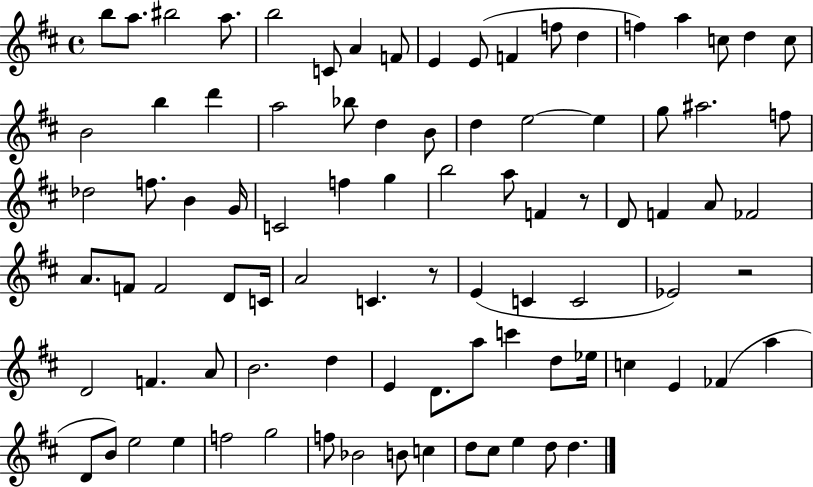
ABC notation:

X:1
T:
M:C
L:1/8
K:D
b a3/2 ^b4 a3/2 | b4 =C A2 =F | E2 (E =F2 =f d2 | =f2) a2 =c d2 =c |
B4 b2 d'2 | a4 _b d2 =B | d2 e4- e2 | g ^a6 =f |
_d4 =f3/2 B2 G/2 | =C4 =f2 g2 | b4 a =F2 z | D =F2 A _F4 |
A3/2 =F =F4 D =C/2 | A4 =C3 z | (E2 =C2 =C4 | _E4) z4 |
D4 =F3 A | B6 d2 | E2 D3/2 a =c'2 d _e/2 | =c2 E2 (_F2 a2 |
D B) e4 e2 | =f4 g4 | =f _B4 =B =c2 | d c e2 d d3 |]